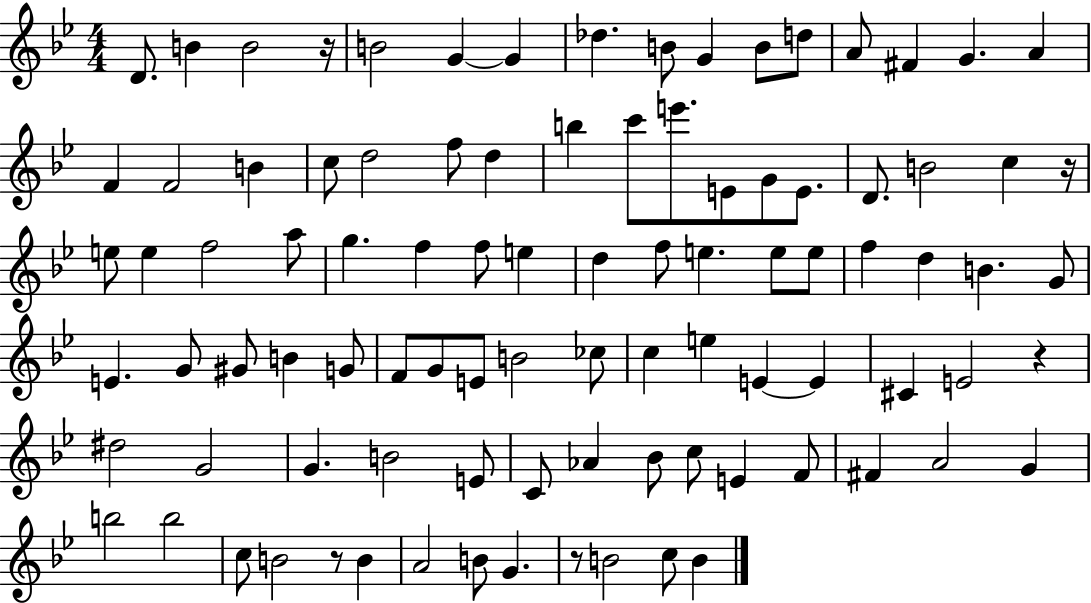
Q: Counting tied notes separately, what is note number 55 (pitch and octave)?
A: G4